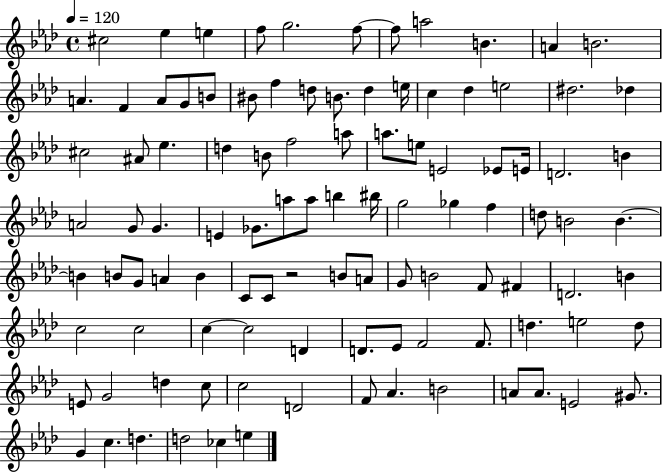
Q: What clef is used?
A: treble